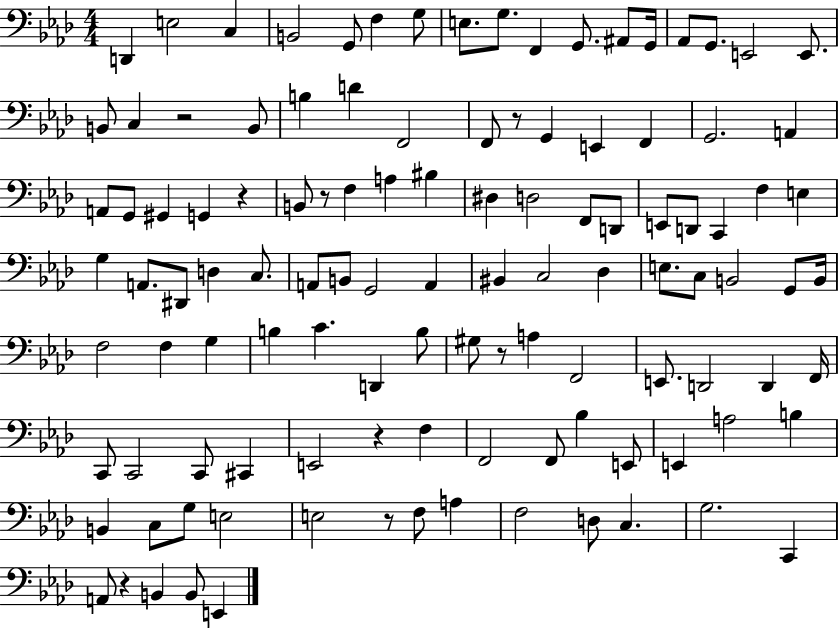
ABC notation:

X:1
T:
M:4/4
L:1/8
K:Ab clef=bass
=D,,2 =E,4 C,2 | =B,,4 G,, F,2 G, | =E,3/2 G,3/2 F,,2 G,,3/2 ^A,, G,,/2 | A,, G,,3/2 =E,,4 =E,,3/2 |
=B,, C,2 z4 =B,, | =B,2 =D2 F,,4 | F,, z G,,2 =E,,2 F,,2 | G,,6 =A,,2 |
=A,, G,, ^G,,2 =G,,2 z2 | =B,, z F,2 =A,2 ^B,2 | ^D,2 =D,4 F,, =D,, | =E,, =D,, C,,2 F,2 =E,2 |
G,2 =A,,3/2 ^D,, =D,2 C,3/2 | =A,, =B,, G,,4 =A,,2 | ^B,,2 C,4 D,2 | =E,3/2 C, =B,,4 G,, =B,,/2 |
F,4 F,2 G,2 | =B,2 C3 =D,,2 =B, | ^G, z =A,2 F,,4 | =E,,3/2 =D,,4 =D,,2 F,,/2 |
C,, C,,4 C,, ^C,,2 | =E,,4 z2 F,2 | F,,4 F,, B,2 =E,, | =E,,2 =A,4 =B,2 |
=B,,2 C, G, =E,4 | =E,4 z F, =A,2 | F,4 =D, C,3 | G,6 C,,2 |
=A,, z2 =B,,2 =B,, =E,,2 |]